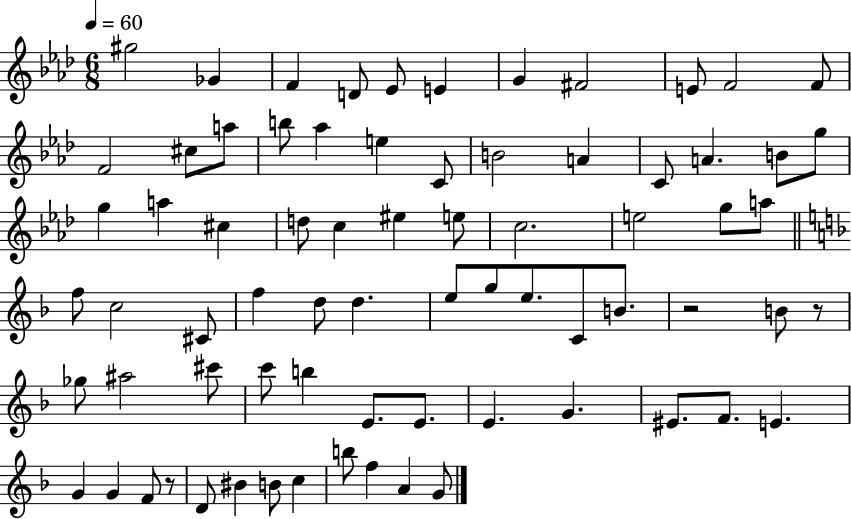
{
  \clef treble
  \numericTimeSignature
  \time 6/8
  \key aes \major
  \tempo 4 = 60
  gis''2 ges'4 | f'4 d'8 ees'8 e'4 | g'4 fis'2 | e'8 f'2 f'8 | \break f'2 cis''8 a''8 | b''8 aes''4 e''4 c'8 | b'2 a'4 | c'8 a'4. b'8 g''8 | \break g''4 a''4 cis''4 | d''8 c''4 eis''4 e''8 | c''2. | e''2 g''8 a''8 | \break \bar "||" \break \key f \major f''8 c''2 cis'8 | f''4 d''8 d''4. | e''8 g''8 e''8. c'8 b'8. | r2 b'8 r8 | \break ges''8 ais''2 cis'''8 | c'''8 b''4 e'8. e'8. | e'4. g'4. | eis'8. f'8. e'4. | \break g'4 g'4 f'8 r8 | d'8 bis'4 b'8 c''4 | b''8 f''4 a'4 g'8 | \bar "|."
}